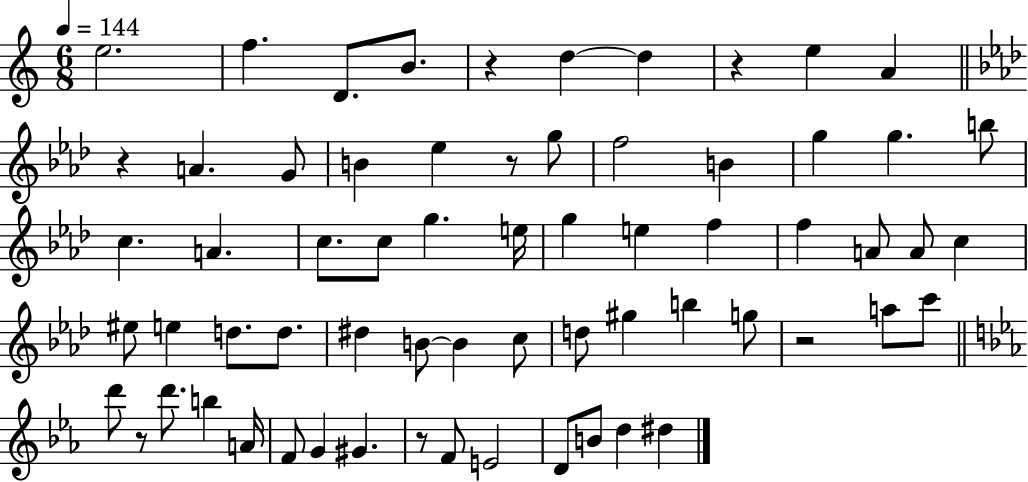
X:1
T:
M:6/8
L:1/8
Q:1/4=144
K:C
e6 | f3 D3/2 B3/2 | z2 d2- d2 | z2 e2 A2 ||
K:Fm
z2 =A3 G | =B2 e2 z g | f4 =B2 | g2 g3 =b |
c3 =A3 | c3/2 c g3 =e/2 | g2 =e2 f2 | f2 =A =A c2 |
^e =e2 =d3/2 =d3/2 | ^d2 =B- =B2 c | =d ^g2 =b2 =g | z4 =a c' ||
K:Eb
d' z d'3/2 =b2 =A/2 | F G2 ^G3 | z F =E4 | D =B d2 ^d2 |]